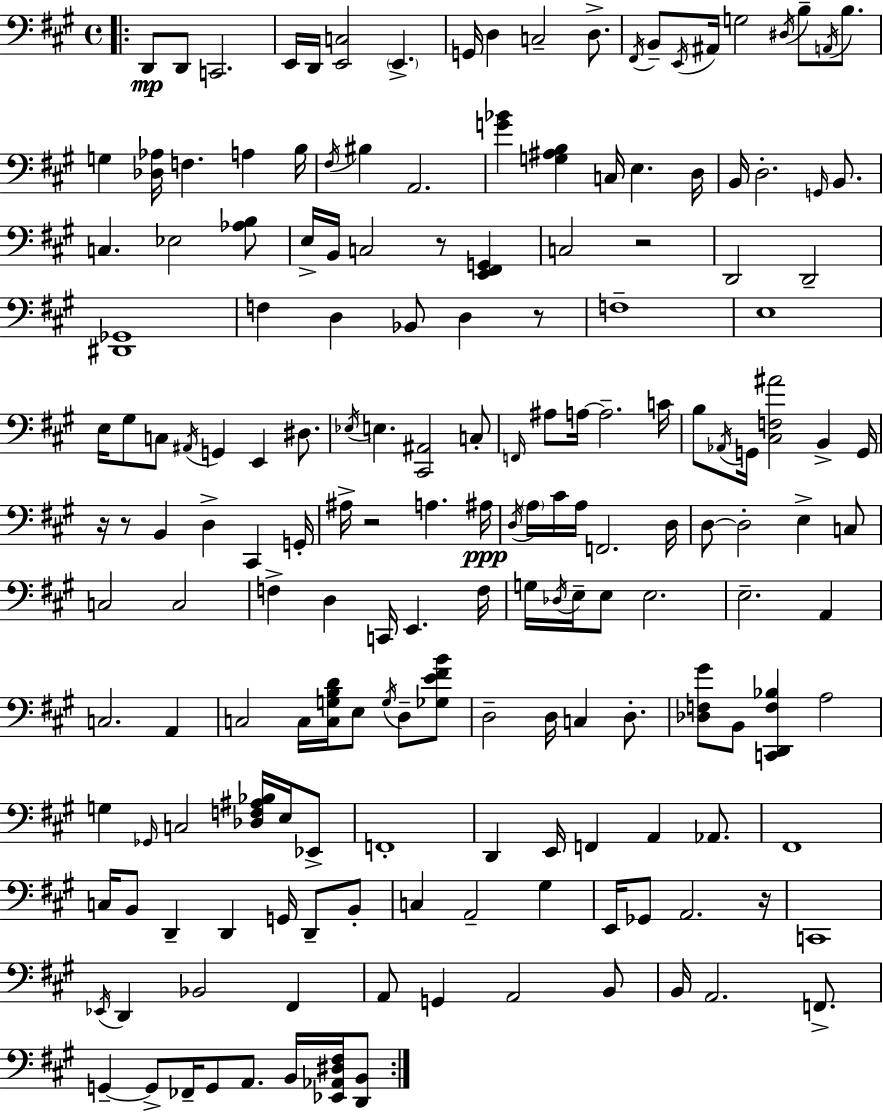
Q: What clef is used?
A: bass